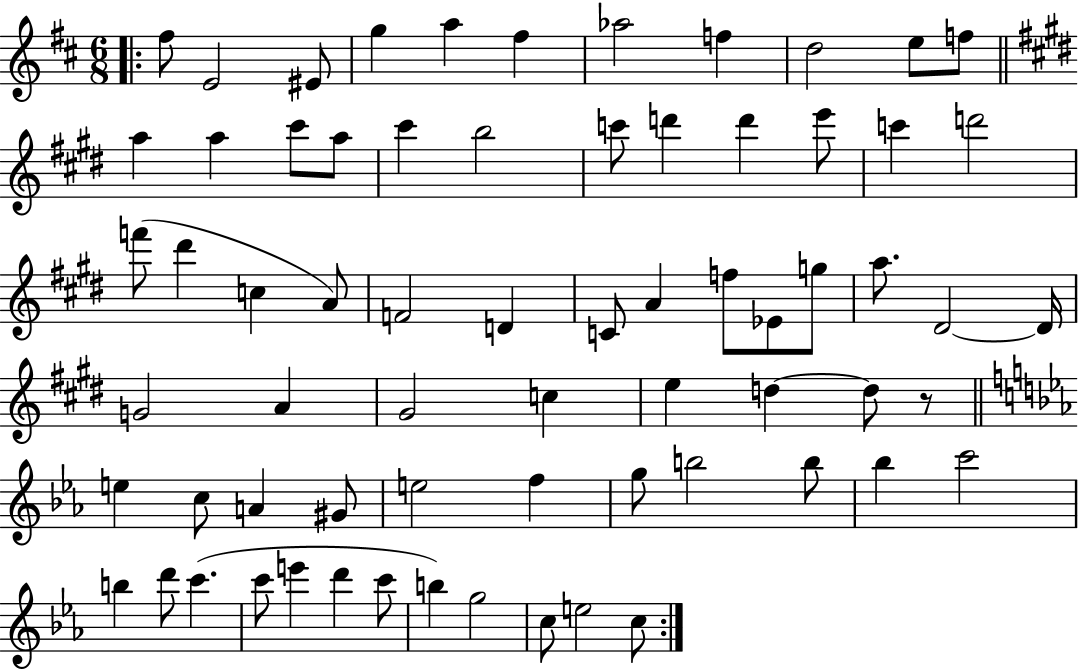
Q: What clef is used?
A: treble